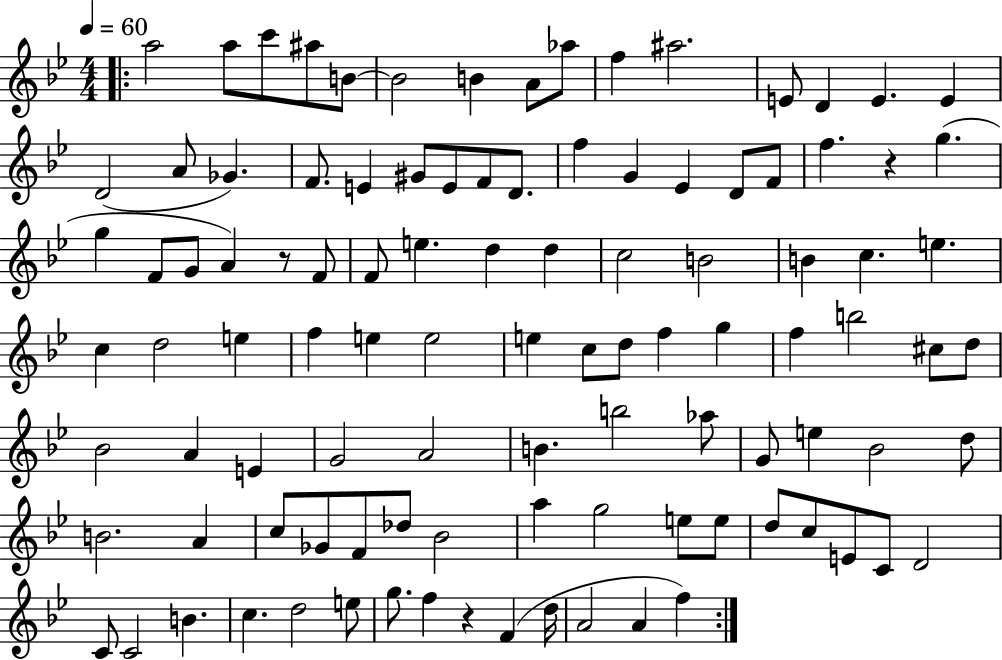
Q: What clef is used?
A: treble